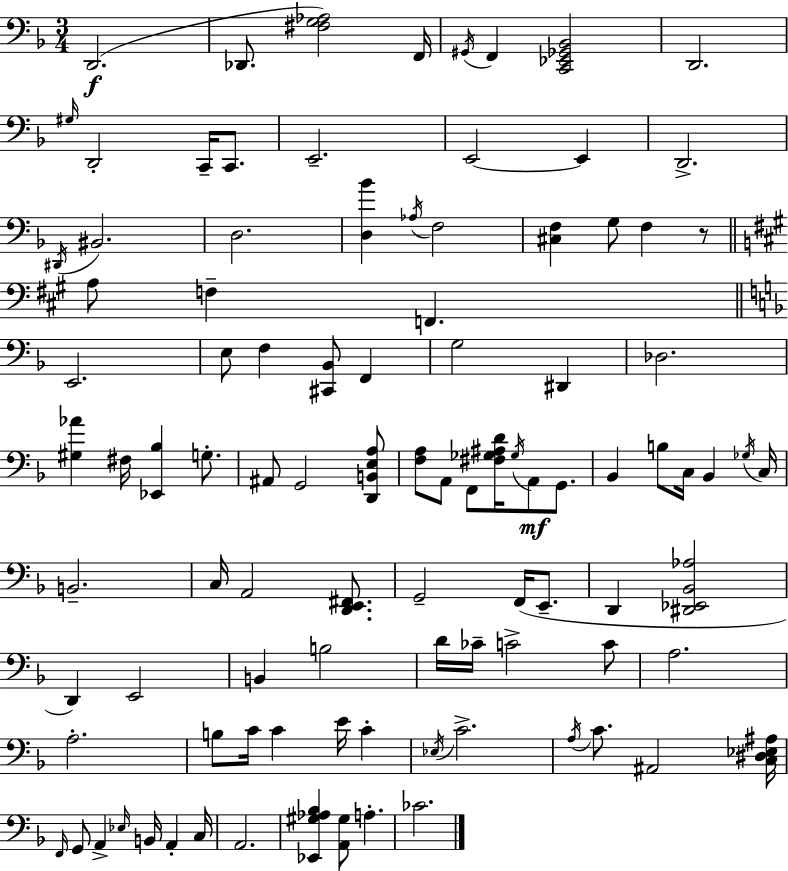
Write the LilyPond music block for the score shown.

{
  \clef bass
  \numericTimeSignature
  \time 3/4
  \key d \minor
  d,2.(\f | des,8. <fis g aes>2) f,16 | \acciaccatura { gis,16 } f,4 <c, ees, ges, bes,>2 | d,2. | \break \grace { gis16 } d,2-. c,16-- c,8. | e,2.-- | e,2~ e,4 | d,2.-> | \break \acciaccatura { dis,16 } bis,2. | d2. | <d bes'>4 \acciaccatura { aes16 } f2 | <cis f>4 g8 f4 r8 | \break \bar "||" \break \key a \major a8 f4-- f,4. | \bar "||" \break \key f \major e,2. | e8 f4 <cis, bes,>8 f,4 | g2 dis,4 | des2. | \break <gis aes'>4 fis16 <ees, bes>4 g8.-. | ais,8 g,2 <d, b, e a>8 | <f a>8 a,8 f,8 <fis ges ais d'>16 \acciaccatura { ges16 } a,8\mf g,8. | bes,4 b8 c16 bes,4 \acciaccatura { ges16 } c16 | \break b,2.-- | c16 a,2 <d, e, fis,>8. | g,2-- f,16( e,8.-- | d,4 <dis, ees, bes, aes>2 | \break d,4) e,2 | b,4 b2 | d'16 ces'16-- c'2-> c'8 | a2. | \break a2.-. | b8 c'16 c'4 e'16 c'4-. | \acciaccatura { ees16 } c'2.-> | \acciaccatura { a16 } c'8. ais,2 <c dis ees ais>16 | \break \grace { f,16 } g,8 a,4-> \grace { ees16 } b,16 a,4-. c16 | a,2. | <ees, gis aes bes>4 <a, gis>8 a4.-. | ces'2. | \break \bar "|."
}